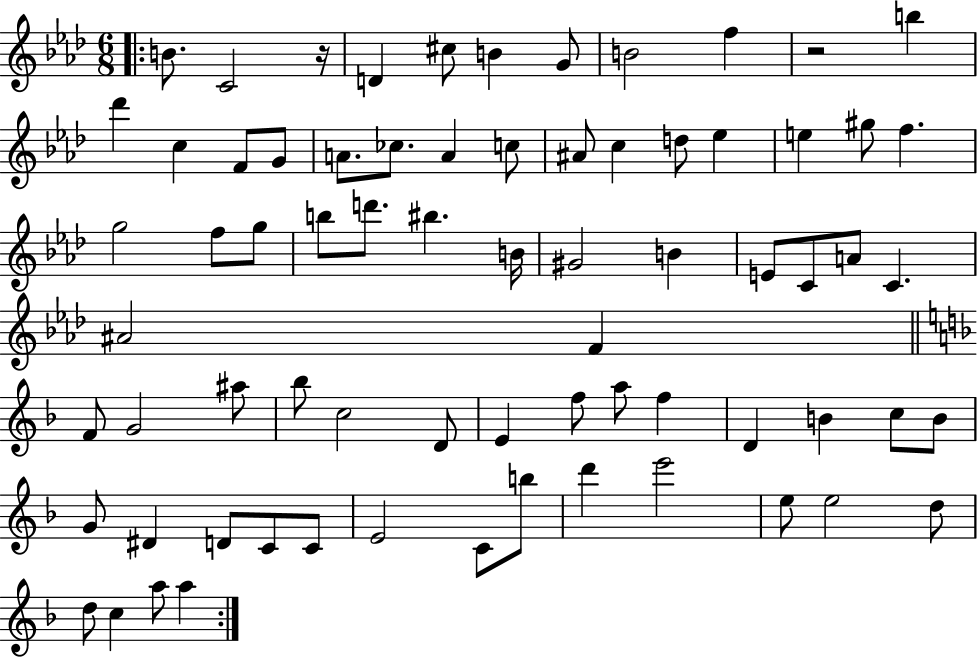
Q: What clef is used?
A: treble